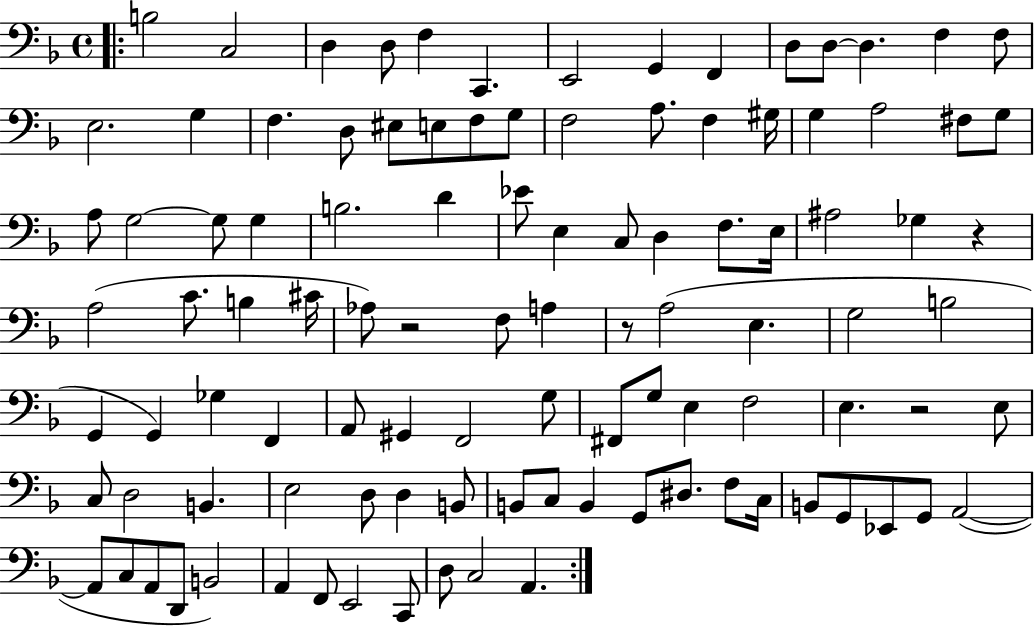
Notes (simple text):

B3/h C3/h D3/q D3/e F3/q C2/q. E2/h G2/q F2/q D3/e D3/e D3/q. F3/q F3/e E3/h. G3/q F3/q. D3/e E#3/e E3/e F3/e G3/e F3/h A3/e. F3/q G#3/s G3/q A3/h F#3/e G3/e A3/e G3/h G3/e G3/q B3/h. D4/q Eb4/e E3/q C3/e D3/q F3/e. E3/s A#3/h Gb3/q R/q A3/h C4/e. B3/q C#4/s Ab3/e R/h F3/e A3/q R/e A3/h E3/q. G3/h B3/h G2/q G2/q Gb3/q F2/q A2/e G#2/q F2/h G3/e F#2/e G3/e E3/q F3/h E3/q. R/h E3/e C3/e D3/h B2/q. E3/h D3/e D3/q B2/e B2/e C3/e B2/q G2/e D#3/e. F3/e C3/s B2/e G2/e Eb2/e G2/e A2/h A2/e C3/e A2/e D2/e B2/h A2/q F2/e E2/h C2/e D3/e C3/h A2/q.